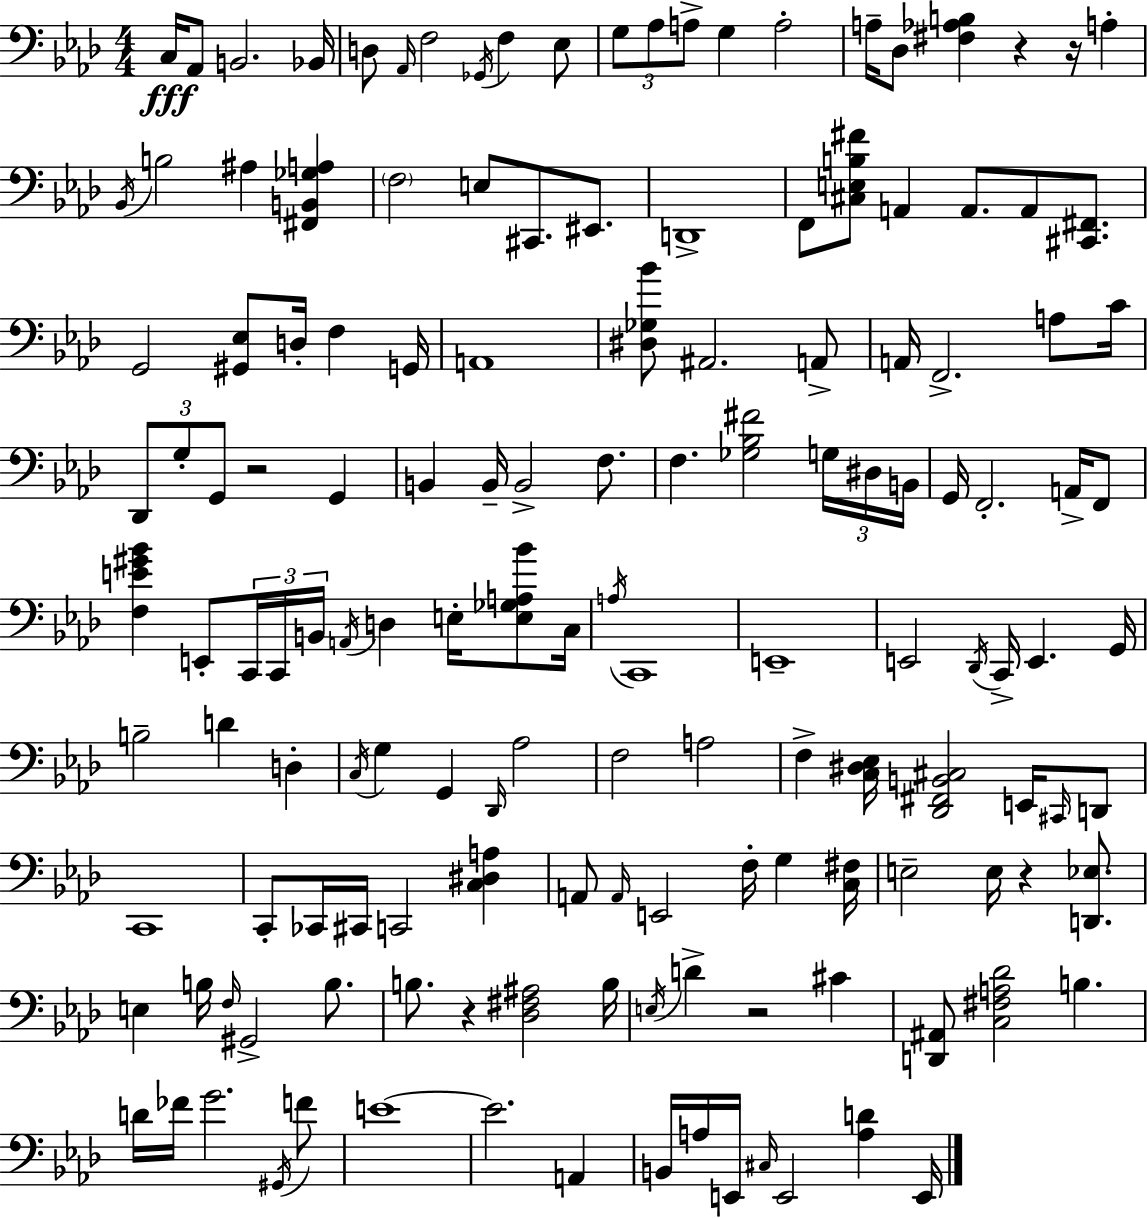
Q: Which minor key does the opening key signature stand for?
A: F minor